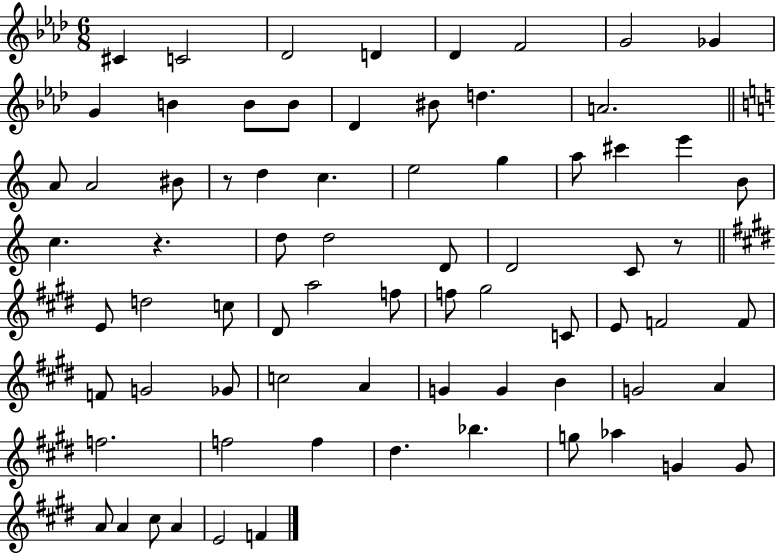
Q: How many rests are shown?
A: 3